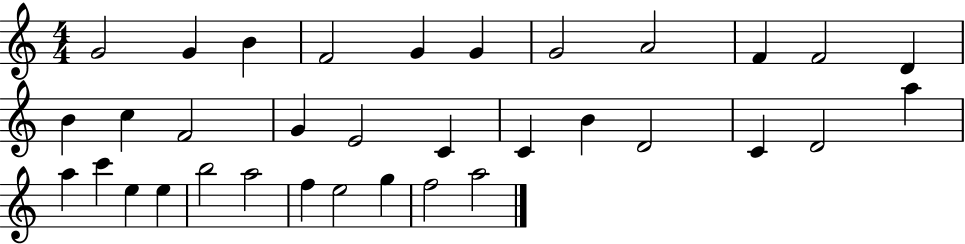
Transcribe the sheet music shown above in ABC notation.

X:1
T:
M:4/4
L:1/8
K:C
G4 G2 B2 | F4 G2 G2 | G4 A4 | F2 F4 D2 |
B2 c2 F4 | G2 E4 C2 | C2 B2 D4 | C2 D4 a2 |
a2 c'2 e2 e2 | b4 a4 | f2 e4 g2 | f4 a4 |]